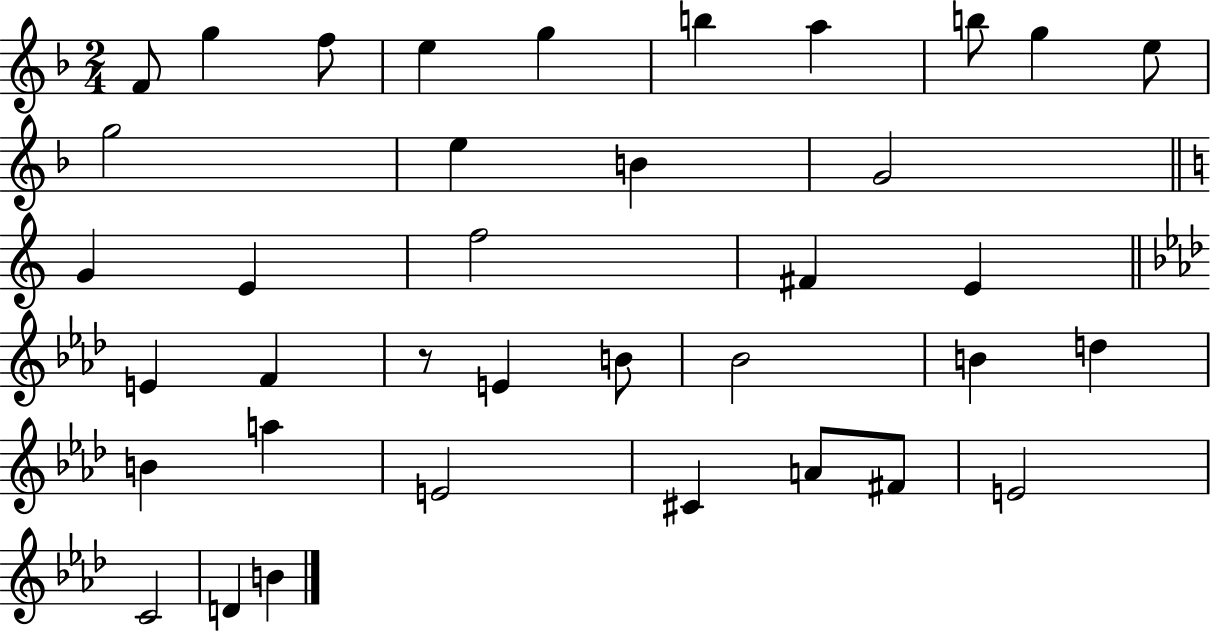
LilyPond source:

{
  \clef treble
  \numericTimeSignature
  \time 2/4
  \key f \major
  f'8 g''4 f''8 | e''4 g''4 | b''4 a''4 | b''8 g''4 e''8 | \break g''2 | e''4 b'4 | g'2 | \bar "||" \break \key c \major g'4 e'4 | f''2 | fis'4 e'4 | \bar "||" \break \key aes \major e'4 f'4 | r8 e'4 b'8 | bes'2 | b'4 d''4 | \break b'4 a''4 | e'2 | cis'4 a'8 fis'8 | e'2 | \break c'2 | d'4 b'4 | \bar "|."
}